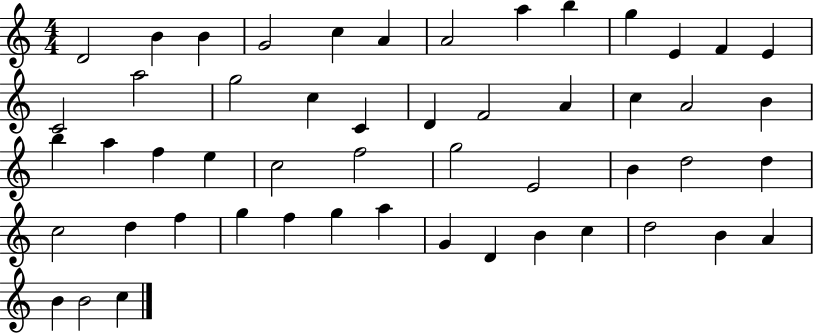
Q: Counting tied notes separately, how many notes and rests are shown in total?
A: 52